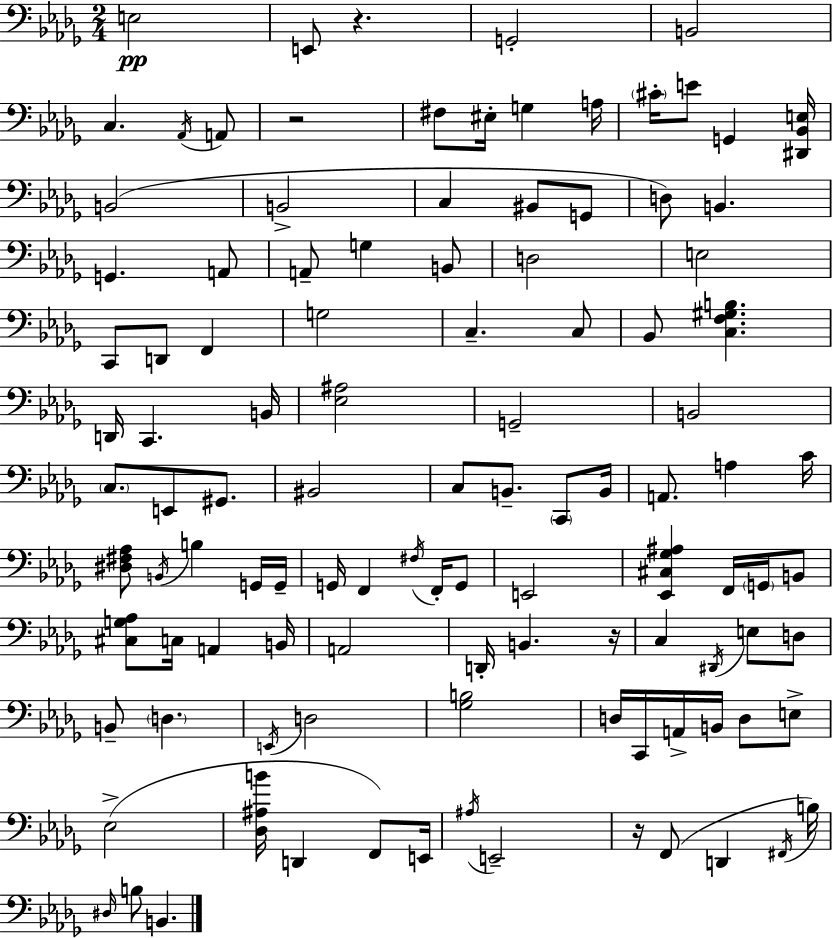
X:1
T:
M:2/4
L:1/8
K:Bbm clef=bass
!pp!=E,4 | =E,, z3 | .=G,,4 | =B,,4 |
C,3 {/A,,/2} =A,, | z4 | ^F, .^E,/2 =G,2 =A,/2 | .^C/2 =E =G,,2 [^D,,B,,=E,]/2 |
(=B,,4 | !accent!=B,,4 | C,2 ^B,, =G,, | =D,) =B,,3 |
=G,,3 =A,, | !tenuto!=A,, =G,2 =B,, | =D,4 | =E,4 |
C,, =D,, F,,2 | =G,4 | !tenuto!C,3 C, | B,, [C,F,^G,=B,]3 |
=D,,/2 C,,3 =B,,/2 | [E,^A,]4 | !tenuto!=G,,4 | =B,,4 |
C,3/2 =E,, ^G,,3/2 | ^B,,4 | C, !tenuto!=B,,3/2 C,, =B,,/2 | =A,,3/2 =A,2 C/2 |
[^D,^F,A,] {/=B,,/2} =B,2 =G,,/2 !tenuto!=G,,/2 | =G,,/2 F,,2 {/^F,/2} .=F,,/2 =G,, | =E,,4 | [E,,^C,G,^A,]2 F,,/2 =G,,/2 =B,, |
[^C,=G,A,] =C,/2 =A,,2 =B,,/2 | =A,,4 | .=D,,/2 =B,,3 z/2 | C,2 {/^D,,/2} =E, =D, |
!tenuto!=B,, =D,3 | {/=E,,/2} =D,4 | [G,=B,]4 | =D,/2 C,,/2 !accent!=A,,/2 =B,,/2 =D, !accent!=E, |
(!accent!E,4 | [D,^A,=B]/2 =D,,2 F,,) =E,,/2 | {/^A,/2} !tenuto!=E,,4 | z/2 (F,, =D,,2 {/^F,,/2} =B,/2) |
{^D,/2} =B, =B,,3 |]